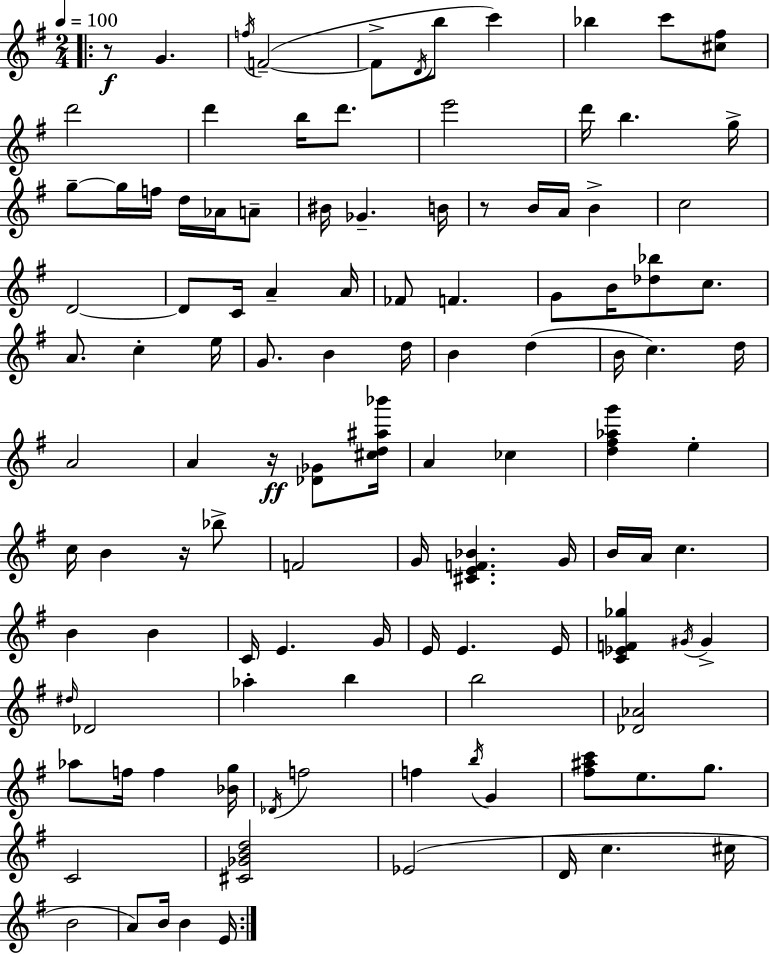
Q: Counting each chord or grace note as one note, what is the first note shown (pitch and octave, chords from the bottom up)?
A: G4